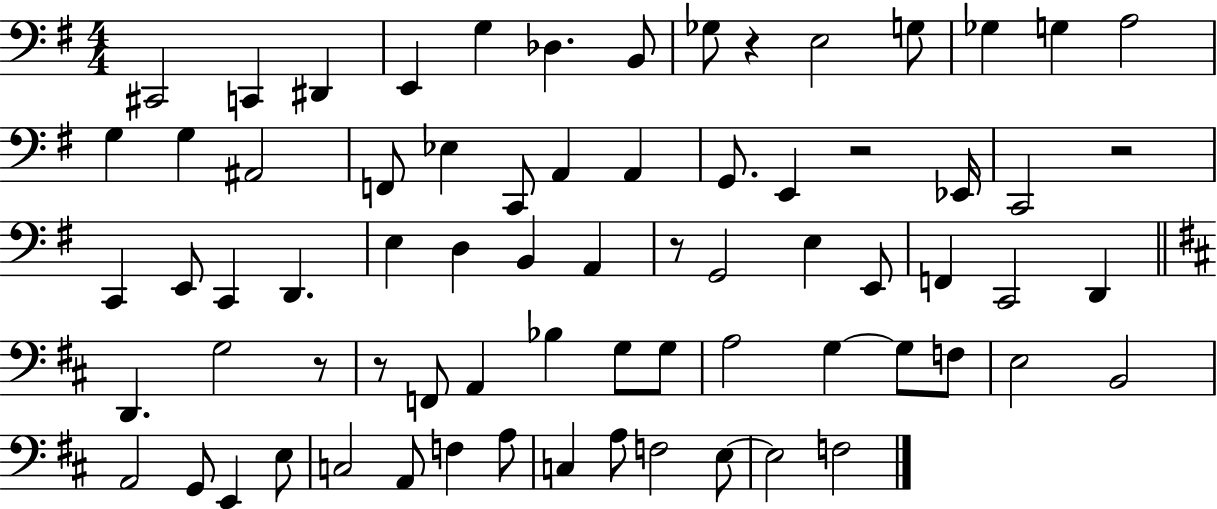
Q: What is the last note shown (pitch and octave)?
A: F3